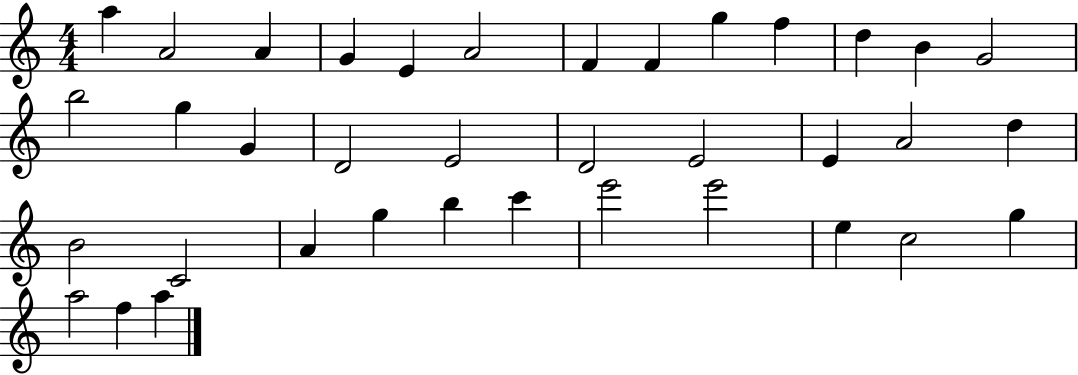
A5/q A4/h A4/q G4/q E4/q A4/h F4/q F4/q G5/q F5/q D5/q B4/q G4/h B5/h G5/q G4/q D4/h E4/h D4/h E4/h E4/q A4/h D5/q B4/h C4/h A4/q G5/q B5/q C6/q E6/h E6/h E5/q C5/h G5/q A5/h F5/q A5/q